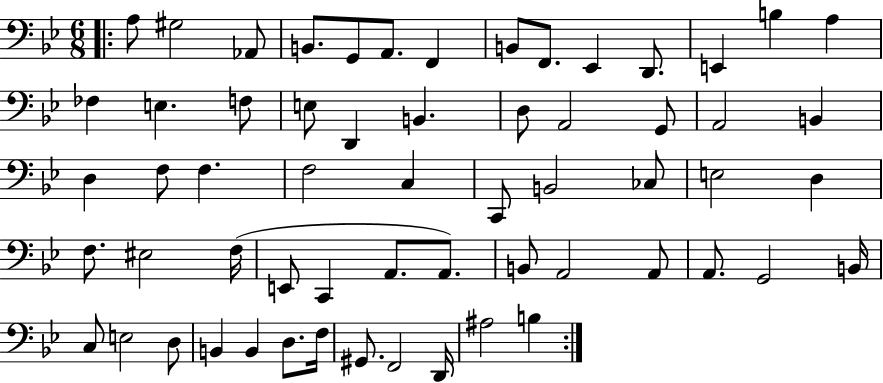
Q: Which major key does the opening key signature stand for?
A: Bb major